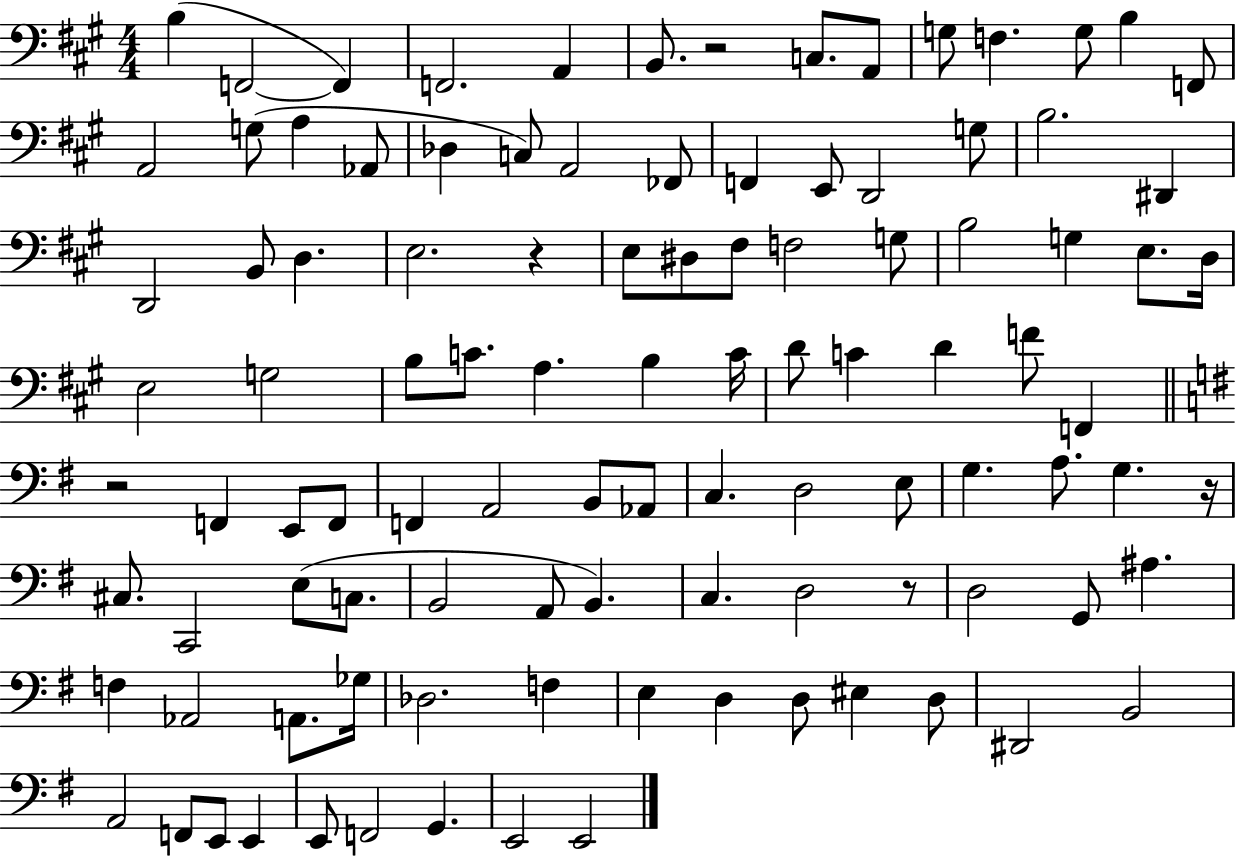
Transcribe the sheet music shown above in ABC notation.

X:1
T:
M:4/4
L:1/8
K:A clef=bass
(B,2 =F,,4- =F,,2) | =F,,6 A,,2 | B,,3/2 z4 =C,3/2 A,, | =G, =F,3 =G, B,2 =F,, |
A,,4 (=G, A,2 _A,, | _D,2 =C,) A,,4 _F,, | =F,,2 E,, D,,4 =G, | B,6 ^D,,2 |
D,,4 B,, D,3 | E,6 z2 | E, ^D, F, =F,4 =G, | B,4 =G,2 E,3/2 D,/2 |
E,4 =G,4 | B, =C3/2 A,3 B,2 =C/2 | D =C2 D2 =F =F,,2 ||
K:G clef=bass
z4 =F,,2 E,, =F,, | =F,,2 A,,4 B,, _A,, | C,3 D,4 E, | G,3 A,3/2 G,3 z/2 |
^C,3/2 =C,,4 (E, =C,3/2 | B,,4 A,, B,,3) | C,3 D,4 z | D,4 G,, ^A,3 |
=F,2 _A,,4 =A,,3/2 _G,/2 | _D,6 =F,2 | E,2 D,2 D, ^E,2 D, | ^D,,4 B,,4 |
A,,4 =F,, E,, E,,2 | E,, =F,,4 G,,3 | E,,4 E,,4 |]